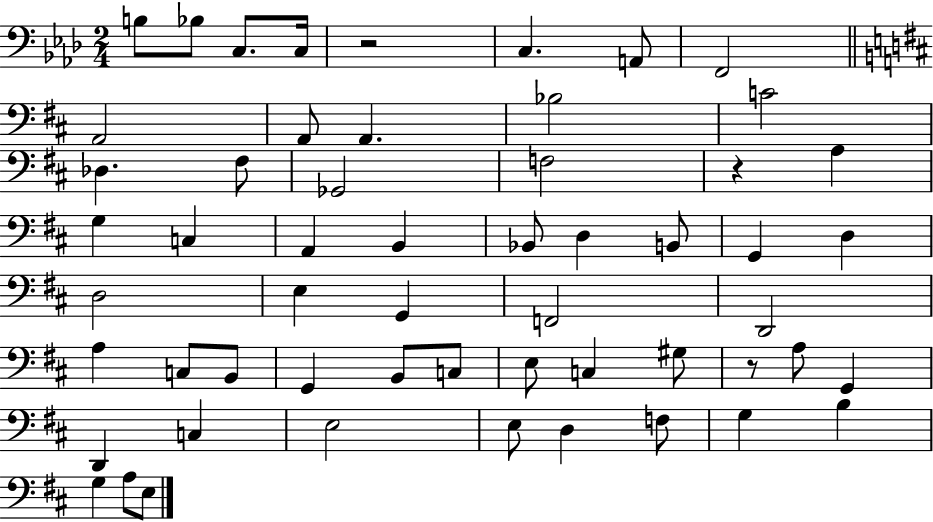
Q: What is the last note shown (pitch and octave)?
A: E3